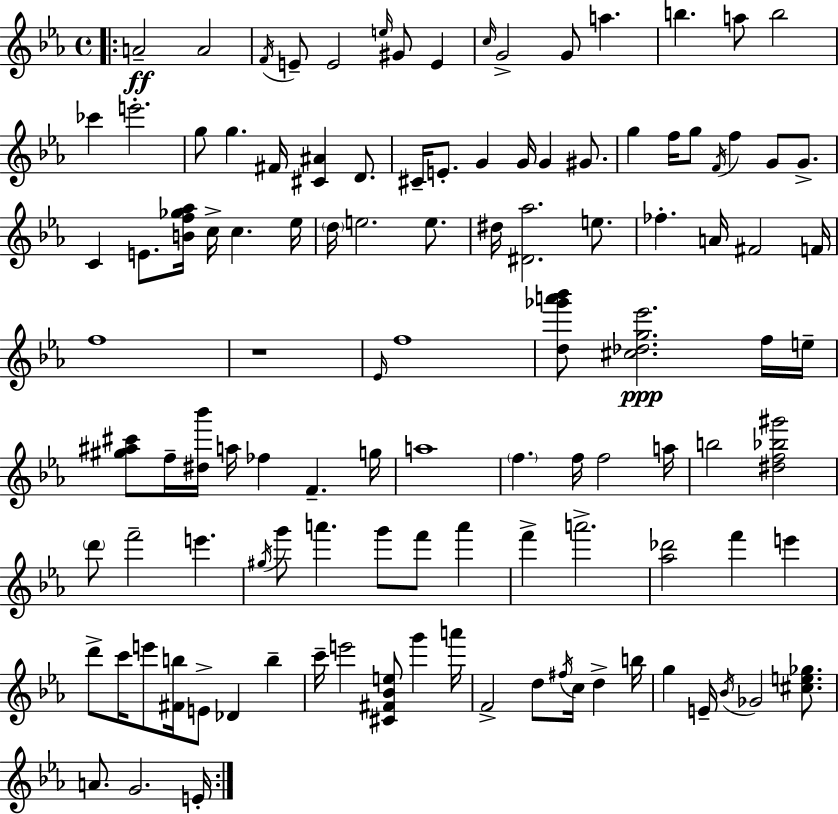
{
  \clef treble
  \time 4/4
  \defaultTimeSignature
  \key ees \major
  \repeat volta 2 { \bar ".|:" a'2--\ff a'2 | \acciaccatura { f'16 } e'8-- e'2 \grace { e''16 } gis'8 e'4 | \grace { c''16 } g'2-> g'8 a''4. | b''4. a''8 b''2 | \break ces'''4 e'''2.-. | g''8 g''4. fis'16 <cis' ais'>4 d'8. | cis'16-- e'8.-. g'4 g'16 g'4 gis'8. | g''4 f''16 g''8 \acciaccatura { f'16 } f''4 g'8 g'8.-> | \break c'4 e'8. <b' f'' ges'' aes''>16 c''16-> c''4. ees''16 | \parenthesize d''16 e''2. e''8. | dis''16 <dis' aes''>2. e''8. | fes''4.-. a'16 fis'2 f'16 | \break f''1 | r1 | \grace { ees'16 } f''1 | <d'' ges''' a''' bes'''>8 <cis'' des'' g'' ees'''>2.\ppp f''16 e''16-- | \break <gis'' ais'' cis'''>8 f''16-- <dis'' bes'''>16 a''16 fes''4 f'4.-- g''16 | a''1 | \parenthesize f''4. f''16 f''2 a''16 | b''2 <dis'' f'' bes'' gis'''>2 | \break \parenthesize d'''8 f'''2-- e'''4. | \acciaccatura { gis''16 } g'''8 a'''4. g'''8 f'''8 a'''4 | f'''4-> a'''2.-> | <aes'' des'''>2 f'''4 e'''4 | \break d'''8-> c'''16 e'''8 <fis' b''>16 e'8-> des'4 b''4-- | c'''16-- e'''2 <cis' fis' bes' e''>8 g'''4 a'''16 | f'2-> d''8 \acciaccatura { fis''16 } c''16 d''4-> b''16 | g''4 e'16-- \acciaccatura { bes'16 } ges'2 <cis'' e'' ges''>8. | \break a'8. g'2. e'16-. | }
}